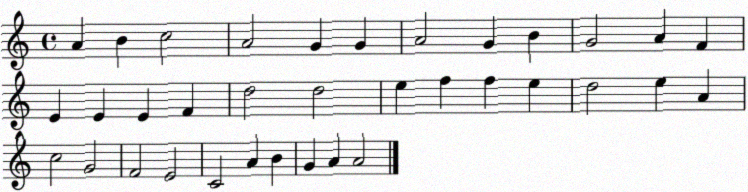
X:1
T:
M:C
L:1/8
K:C
A2 B2 c4 | A4 G2 G2 | A4 G2 B2 | G4 A2 F2 |
E2 E2 E2 F2 | d4 d4 | e2 f2 f2 e2 | d4 e2 A2 |
c4 G4 | F4 E4 | C4 A2 B2 | G2 A2 A4 |]